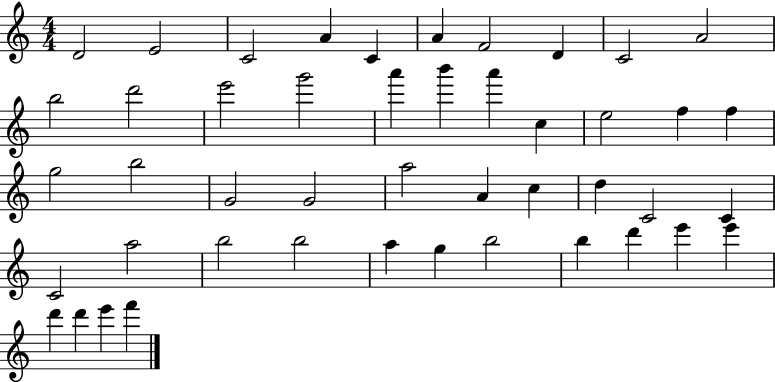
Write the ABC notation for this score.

X:1
T:
M:4/4
L:1/8
K:C
D4 E4 | C4 A2 C2 | A2 F4 D2 | C4 A4 |
b4 d'4 | e'4 g'4 | a'2 b'2 a'2 c2 | e4 f2 f2 |
g4 b4 | G4 G4 | a4 A2 c2 | d2 C4 C2 |
C4 a4 | b4 b4 | a2 g2 b4 | b2 d'2 e'2 e'2 |
d'2 d'2 e'2 f'2 |]